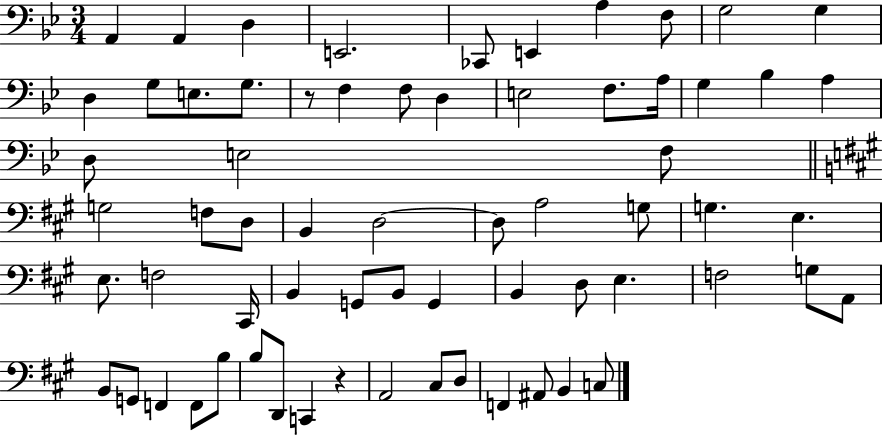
X:1
T:
M:3/4
L:1/8
K:Bb clef=bass
A,,2 A,,2 D,2 | =E,,6 | _C,, =E,,2 A,2 F, | G,4 G,2 |
D,2 G, =E,3/2 G,3/2 | z F,2 F, D,2 | =E,4 F,3/2 A,/2 | G,2 B,2 A,2 |
D, =E,4 F, ||
K:A clef=bass
=G,4 =F, D, | B,,2 D,4- | D, A,4 =G, | =G,3 E,3 |
E,3/2 =F,4 C,,/2 | B,,2 =G,, B,, =G,,2 | B,,2 D, E,3 | =F,4 =G, A,, |
B,, =G,, =F,,2 =F,, B, | B, D,, =C,,2 z2 | A,,4 C, D, | =F,,2 ^A,, B,,2 =C, |]